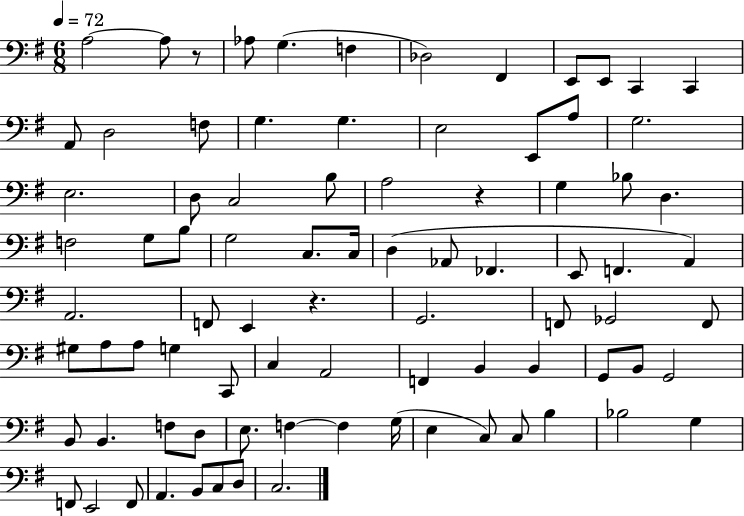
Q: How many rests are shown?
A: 3